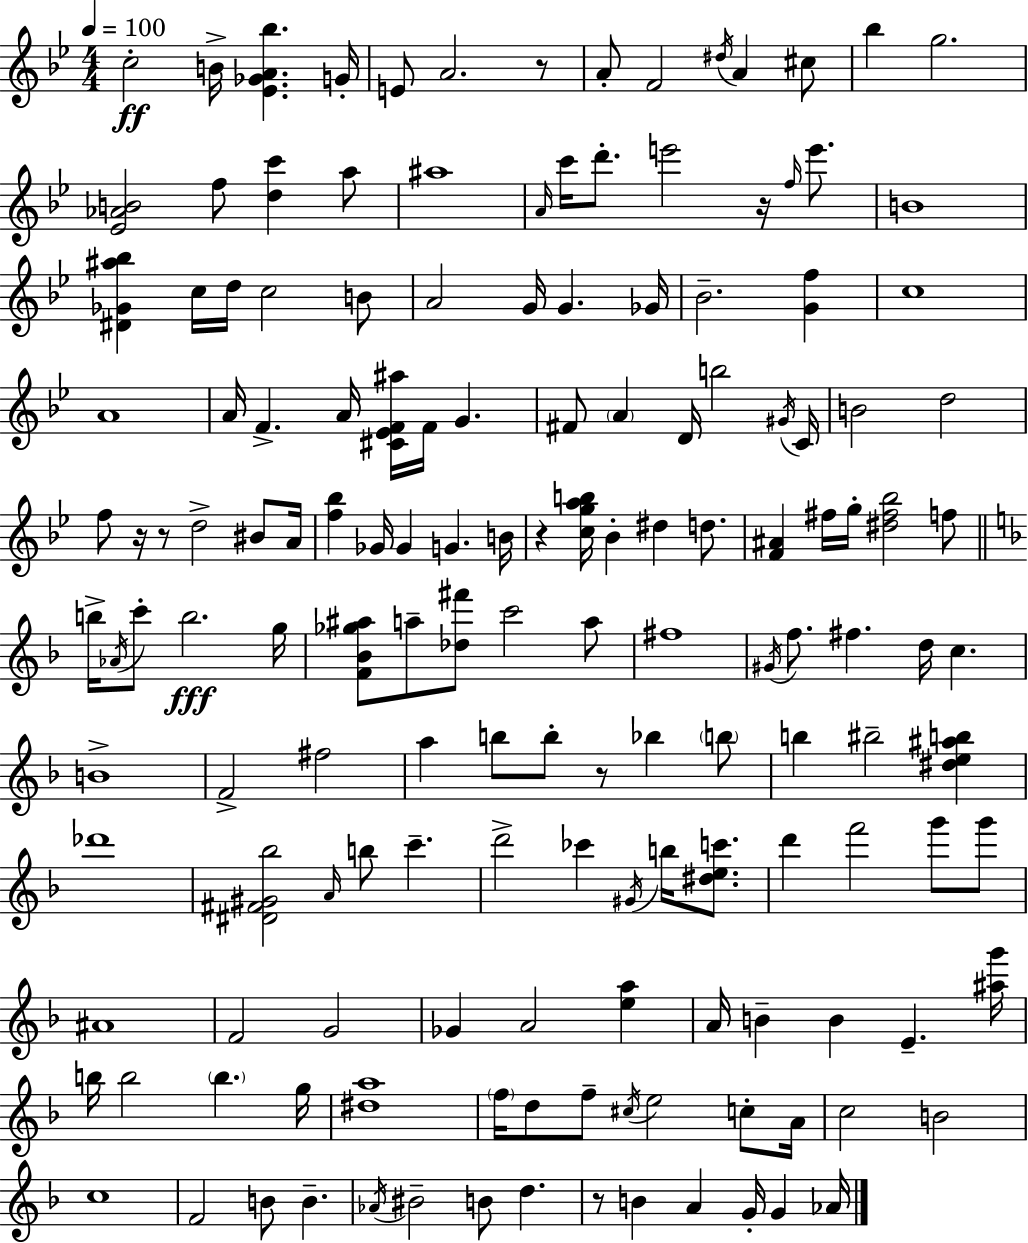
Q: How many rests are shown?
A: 7